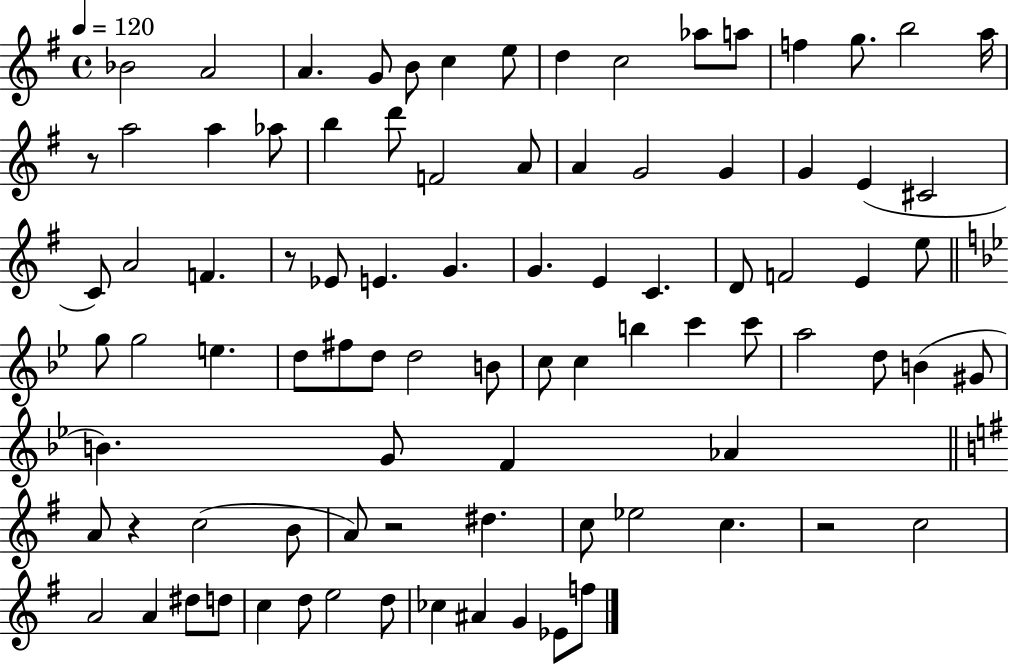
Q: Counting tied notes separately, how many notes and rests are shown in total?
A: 89